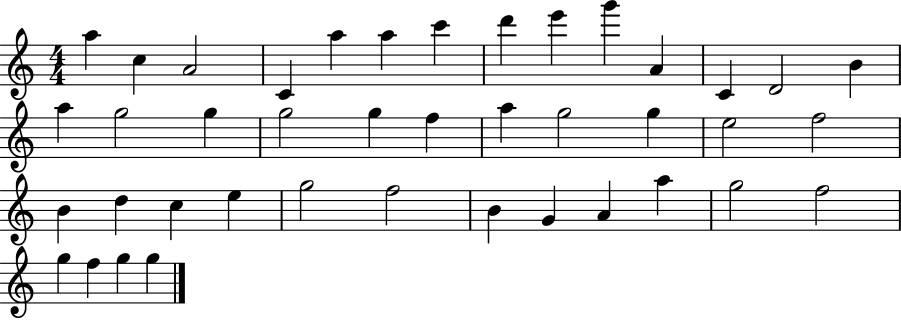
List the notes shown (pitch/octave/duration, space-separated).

A5/q C5/q A4/h C4/q A5/q A5/q C6/q D6/q E6/q G6/q A4/q C4/q D4/h B4/q A5/q G5/h G5/q G5/h G5/q F5/q A5/q G5/h G5/q E5/h F5/h B4/q D5/q C5/q E5/q G5/h F5/h B4/q G4/q A4/q A5/q G5/h F5/h G5/q F5/q G5/q G5/q